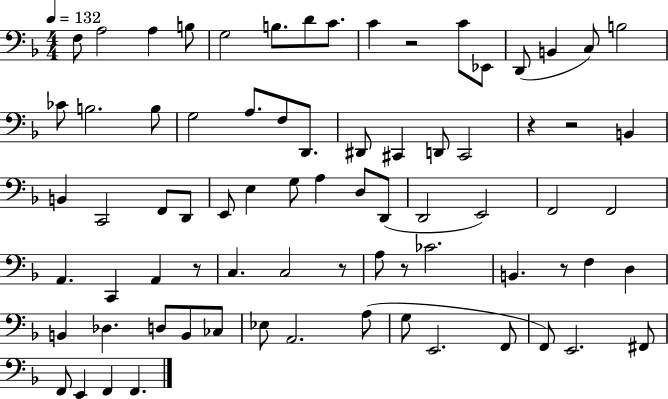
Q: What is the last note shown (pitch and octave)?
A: F2